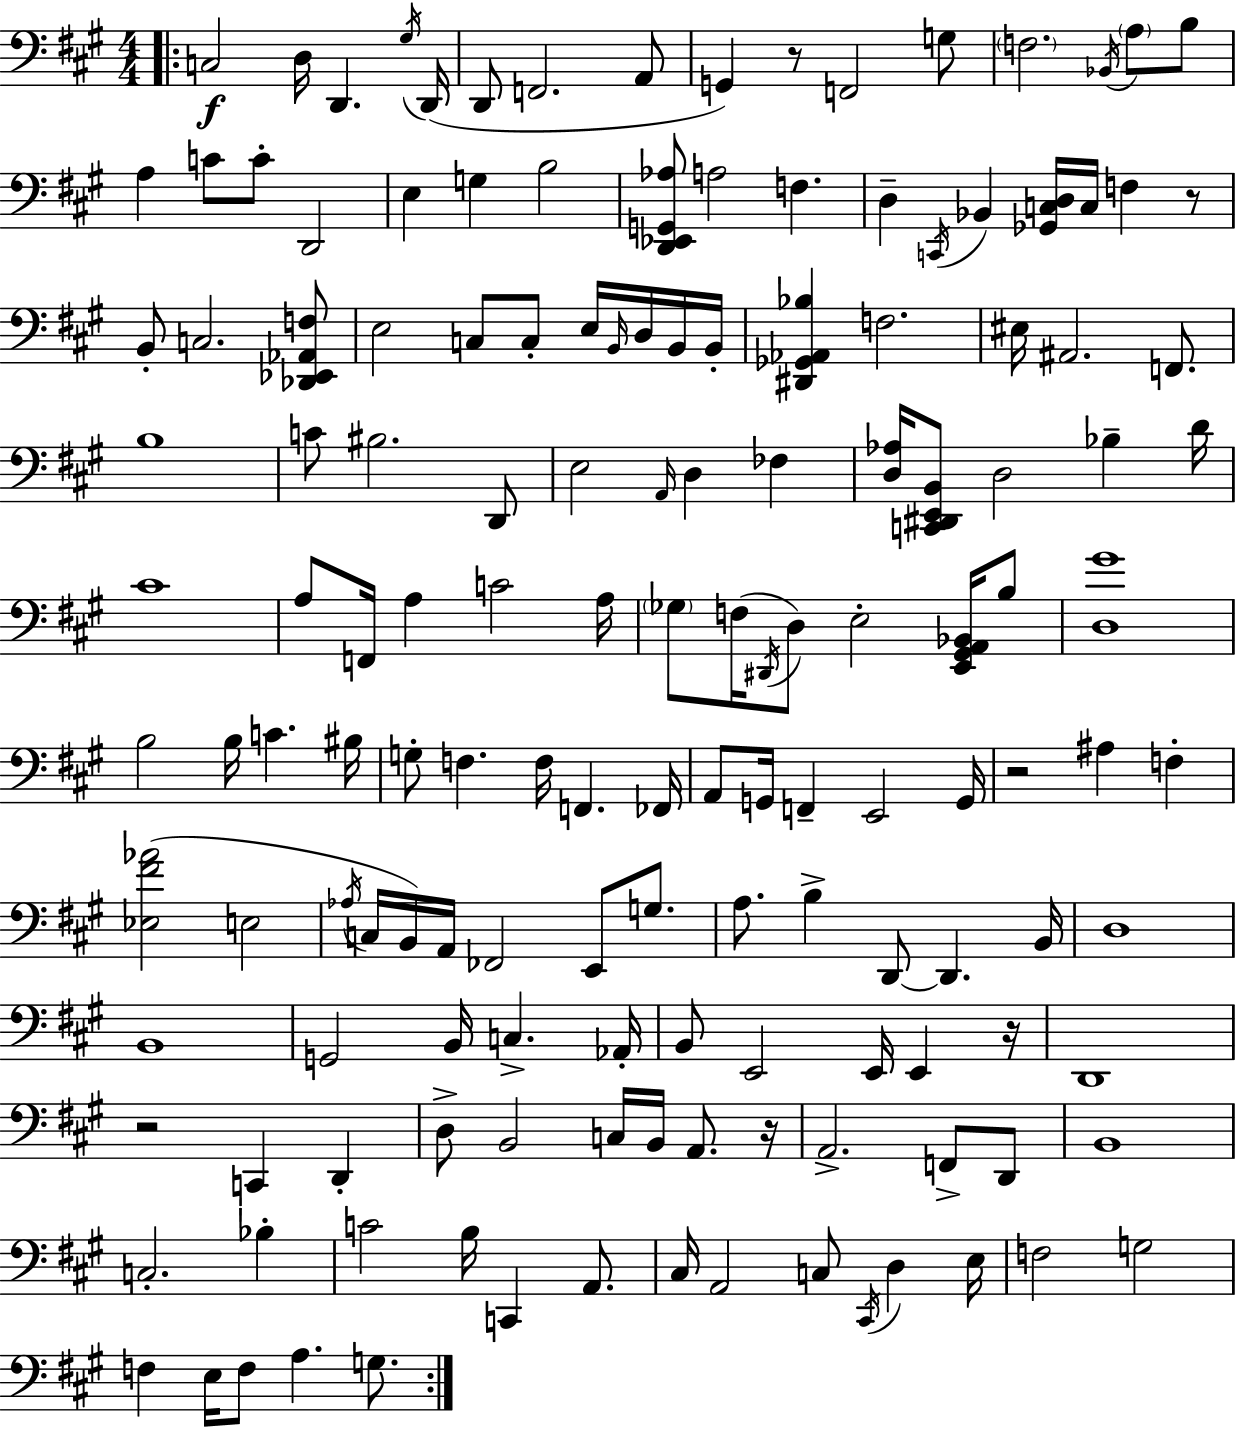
{
  \clef bass
  \numericTimeSignature
  \time 4/4
  \key a \major
  \repeat volta 2 { \bar ".|:" c2\f d16 d,4. \acciaccatura { gis16 }( d,16 | d,8 f,2. a,8 | g,4) r8 f,2 g8 | \parenthesize f2. \acciaccatura { bes,16 } \parenthesize a8 b8 | \break a4 c'8 c'8-. d,2 | e4 g4 b2 | <d, ees, g, aes>8 a2 f4. | d4-- \acciaccatura { c,16 } bes,4 <ges, c d>16 c16 f4 r8 | \break b,8-. c2. <des, ees, aes, f>8 | e2 c8 c8-. e16 \grace { b,16 } d16 b,16 b,16-. | <dis, ges, aes, bes>4 f2. | eis16 ais,2. f,8. | \break b1 | c'8 bis2. d,8 | e2 \grace { a,16 } d4 fes4 | <d aes>16 <c, dis, e, b,>8 d2 bes4-- d'16 | \break cis'1 | a8 f,16 a4 c'2 a16 | \parenthesize ges8 f16( \acciaccatura { dis,16 } d8) e2-. <e, gis, a, bes,>16 b8 | <d gis'>1 | \break b2 b16 c'4. bis16 | g8-. f4. f16 f,4. fes,16 | a,8 g,16 f,4-- e,2 g,16 | r2 ais4 f4-. | \break <ees fis' aes'>2( e2 | \acciaccatura { aes16 } c16 b,16) a,16 fes,2 e,8 g8. | a8. b4-> d,8~ d,4. b,16 | d1 | \break b,1 | g,2 b,16 c4.-> aes,16-. | b,8 e,2 e,16 e,4 r16 | d,1 | \break r2 c,4 d,4-. | d8-> b,2 c16 b,16 a,8. r16 | a,2.-> f,8-> d,8 | b,1 | \break c2.-. bes4-. | c'2 b16 c,4 a,8. | cis16 a,2 c8 \acciaccatura { cis,16 } d4 e16 | f2 g2 | \break f4 e16 f8 a4. g8. | }
}